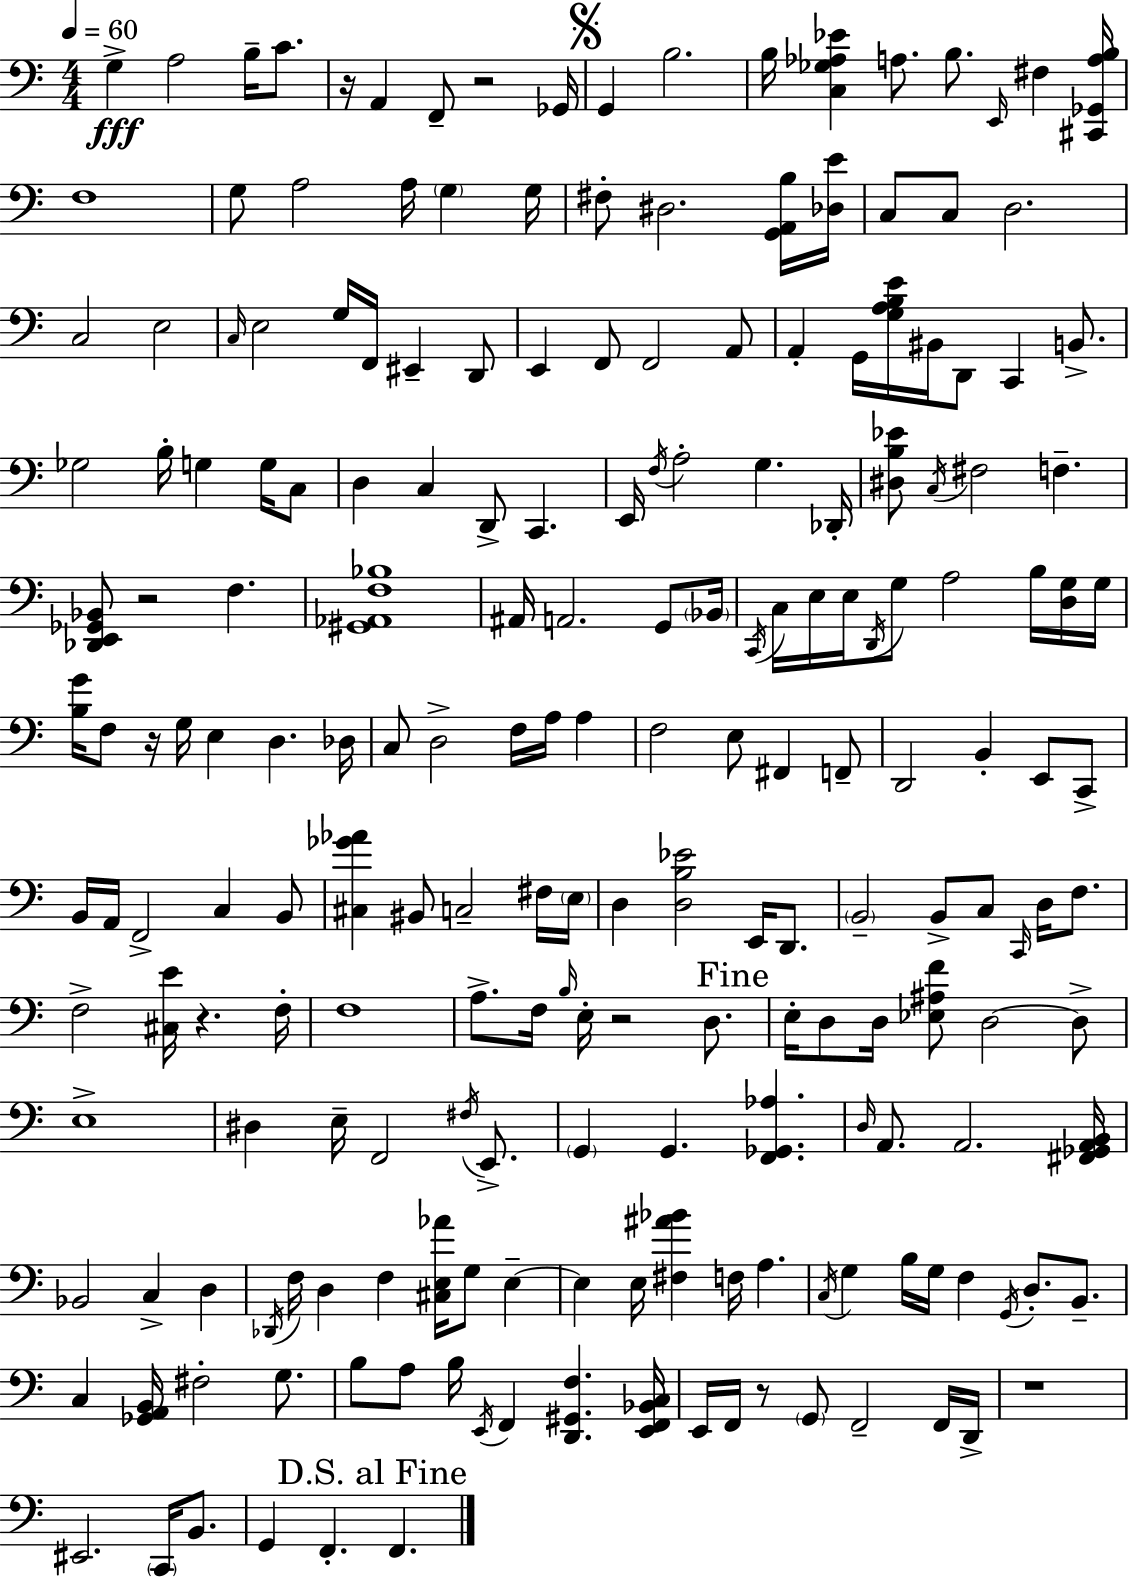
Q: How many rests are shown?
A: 8